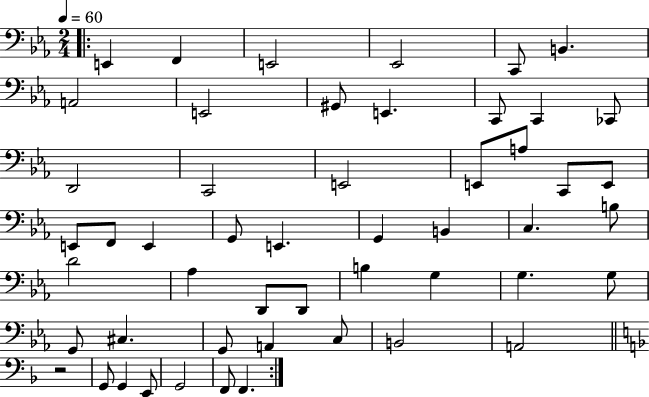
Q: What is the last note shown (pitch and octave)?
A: F2